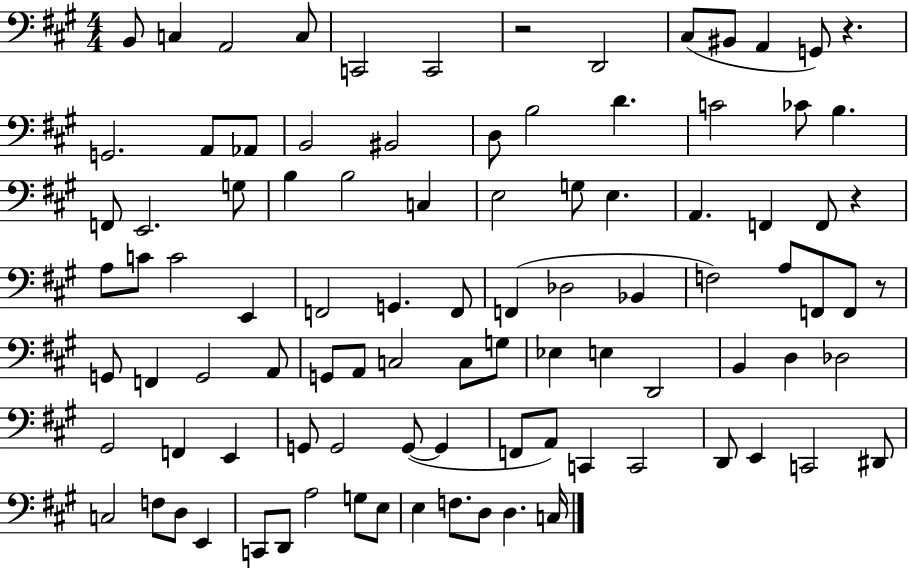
B2/e C3/q A2/h C3/e C2/h C2/h R/h D2/h C#3/e B#2/e A2/q G2/e R/q. G2/h. A2/e Ab2/e B2/h B#2/h D3/e B3/h D4/q. C4/h Cb4/e B3/q. F2/e E2/h. G3/e B3/q B3/h C3/q E3/h G3/e E3/q. A2/q. F2/q F2/e R/q A3/e C4/e C4/h E2/q F2/h G2/q. F2/e F2/q Db3/h Bb2/q F3/h A3/e F2/e F2/e R/e G2/e F2/q G2/h A2/e G2/e A2/e C3/h C3/e G3/e Eb3/q E3/q D2/h B2/q D3/q Db3/h G#2/h F2/q E2/q G2/e G2/h G2/e G2/q F2/e A2/e C2/q C2/h D2/e E2/q C2/h D#2/e C3/h F3/e D3/e E2/q C2/e D2/e A3/h G3/e E3/e E3/q F3/e. D3/e D3/q. C3/s